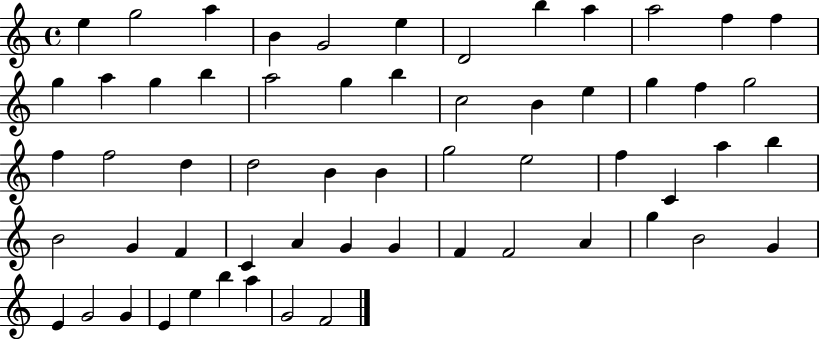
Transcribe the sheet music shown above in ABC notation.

X:1
T:
M:C
L:1/8
K:C
e2 g4 a2 | B2 G4 e2 | D4 b2 a2 | a4 f2 f2 |
g2 a2 g2 b2 | a4 g2 b2 | c4 B2 e2 | g2 f2 g4 |
f2 f4 d2 | d4 B2 B2 | g4 e4 | f2 C2 a2 b2 |
B4 G2 F2 | C2 A2 G2 G2 | F2 F4 A2 | g2 B4 G2 |
E2 G4 G2 | E2 e2 b2 a2 | G4 F4 |]